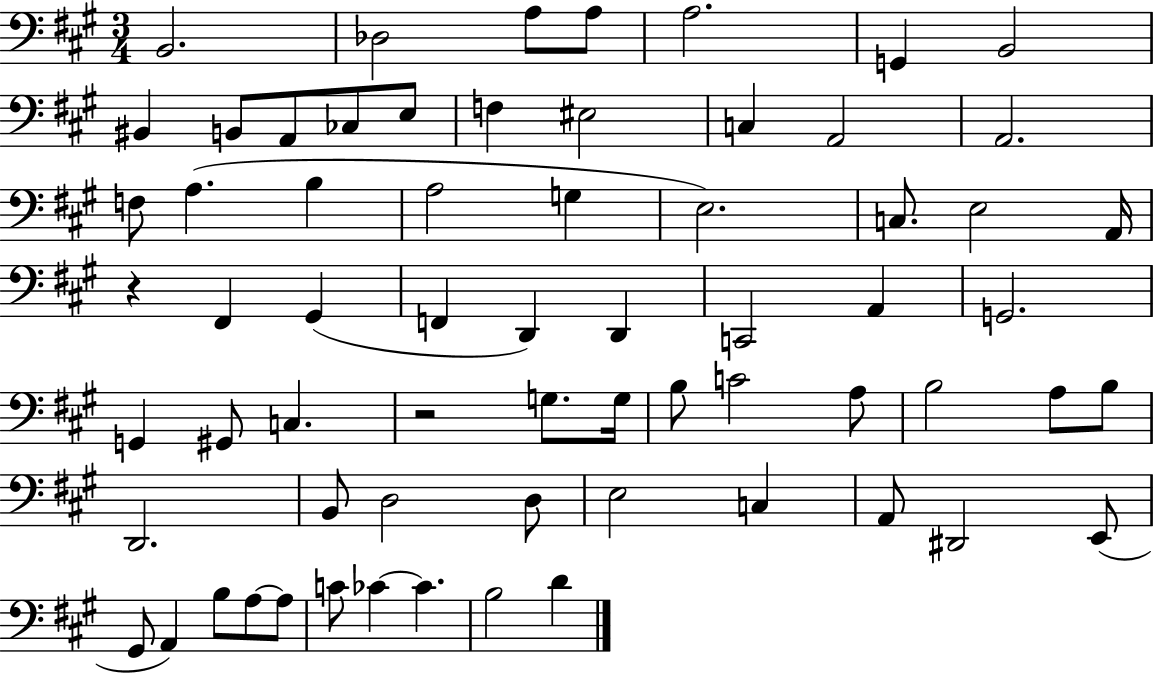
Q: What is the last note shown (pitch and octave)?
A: D4